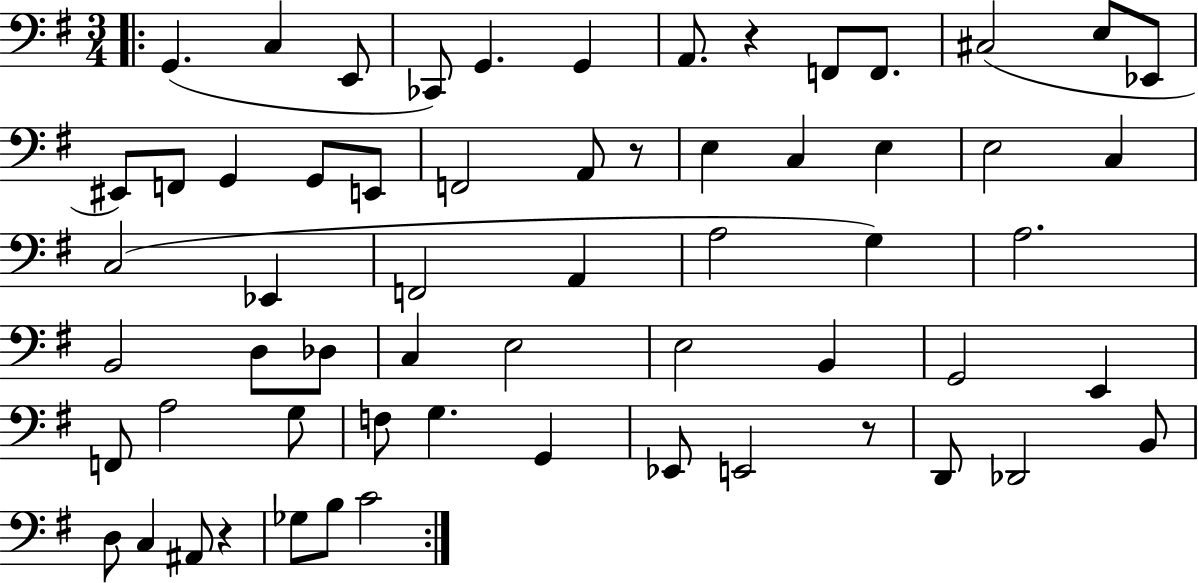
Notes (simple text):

G2/q. C3/q E2/e Cb2/e G2/q. G2/q A2/e. R/q F2/e F2/e. C#3/h E3/e Eb2/e E#2/e F2/e G2/q G2/e E2/e F2/h A2/e R/e E3/q C3/q E3/q E3/h C3/q C3/h Eb2/q F2/h A2/q A3/h G3/q A3/h. B2/h D3/e Db3/e C3/q E3/h E3/h B2/q G2/h E2/q F2/e A3/h G3/e F3/e G3/q. G2/q Eb2/e E2/h R/e D2/e Db2/h B2/e D3/e C3/q A#2/e R/q Gb3/e B3/e C4/h